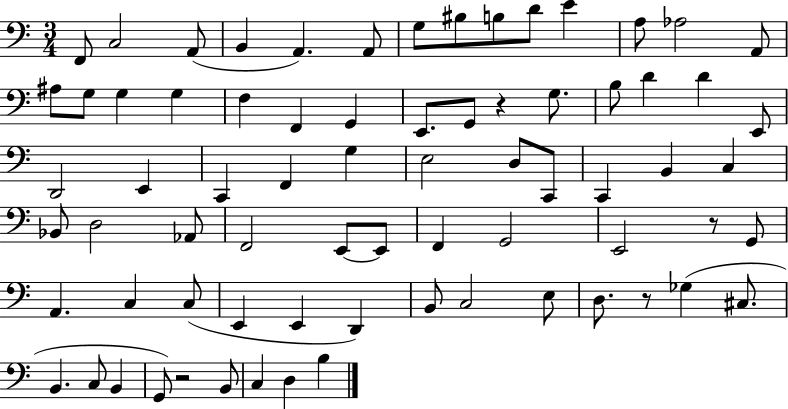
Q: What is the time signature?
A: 3/4